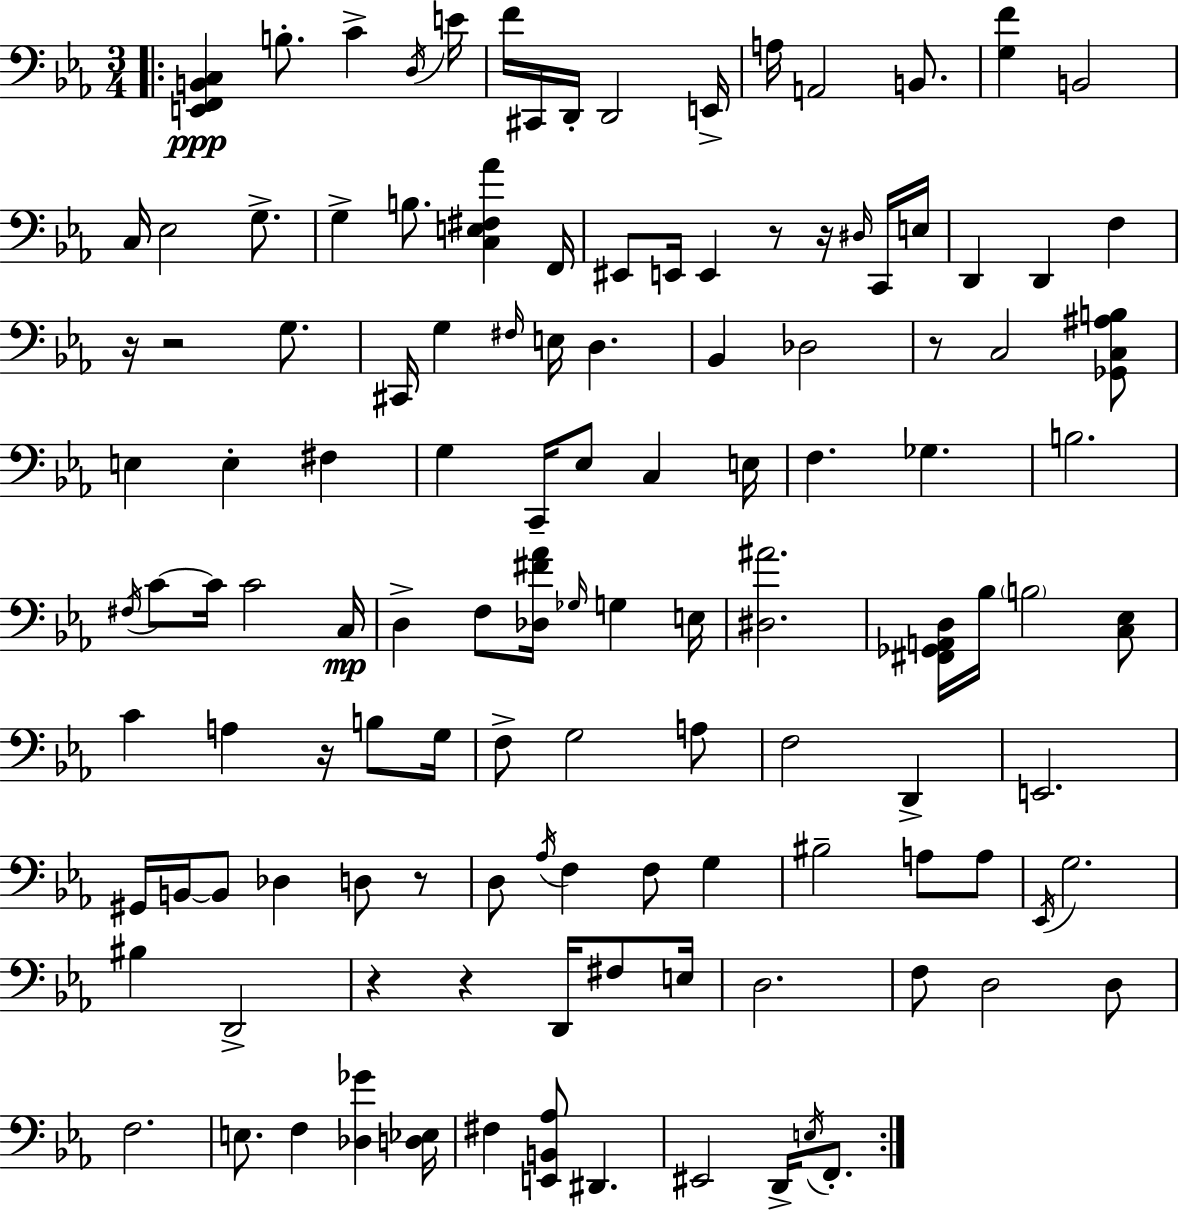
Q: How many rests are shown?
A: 9